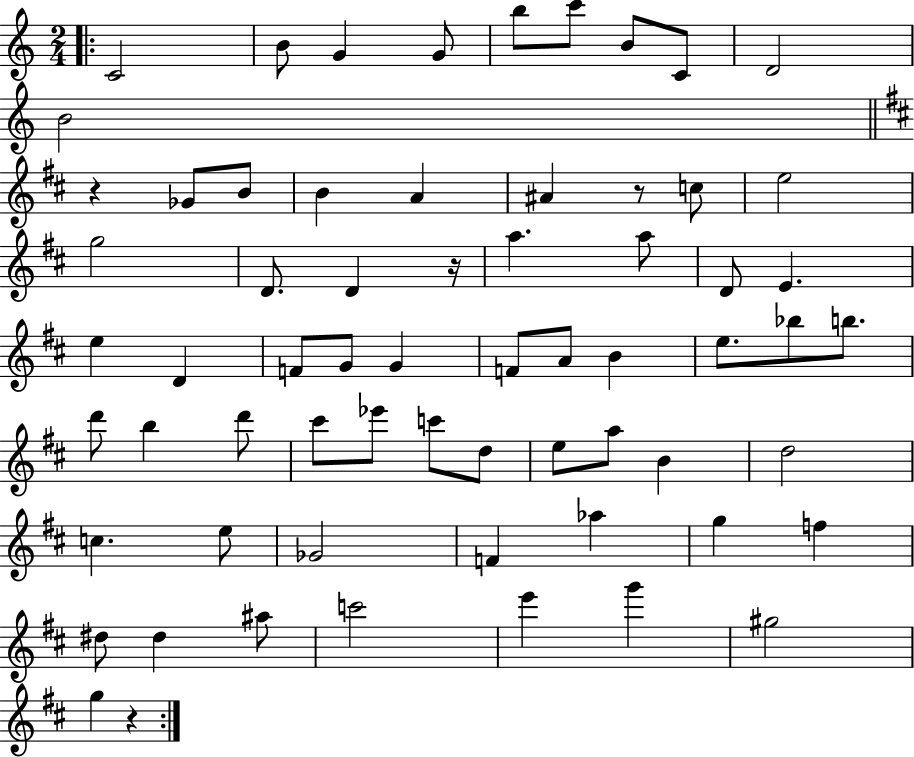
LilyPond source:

{
  \clef treble
  \numericTimeSignature
  \time 2/4
  \key c \major
  \repeat volta 2 { \bar ".|:" c'2 | b'8 g'4 g'8 | b''8 c'''8 b'8 c'8 | d'2 | \break b'2 | \bar "||" \break \key d \major r4 ges'8 b'8 | b'4 a'4 | ais'4 r8 c''8 | e''2 | \break g''2 | d'8. d'4 r16 | a''4. a''8 | d'8 e'4. | \break e''4 d'4 | f'8 g'8 g'4 | f'8 a'8 b'4 | e''8. bes''8 b''8. | \break d'''8 b''4 d'''8 | cis'''8 ees'''8 c'''8 d''8 | e''8 a''8 b'4 | d''2 | \break c''4. e''8 | ges'2 | f'4 aes''4 | g''4 f''4 | \break dis''8 dis''4 ais''8 | c'''2 | e'''4 g'''4 | gis''2 | \break g''4 r4 | }
}